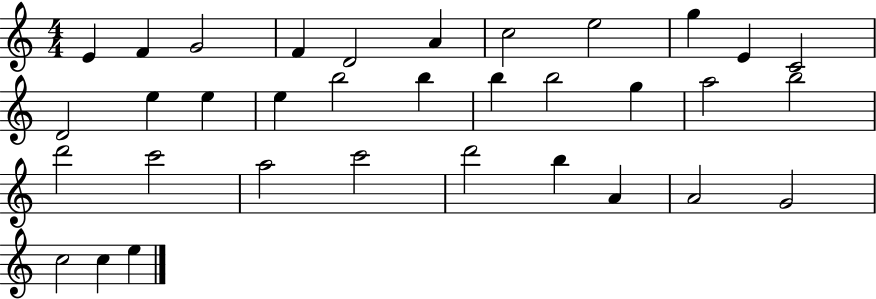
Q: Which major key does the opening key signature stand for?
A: C major